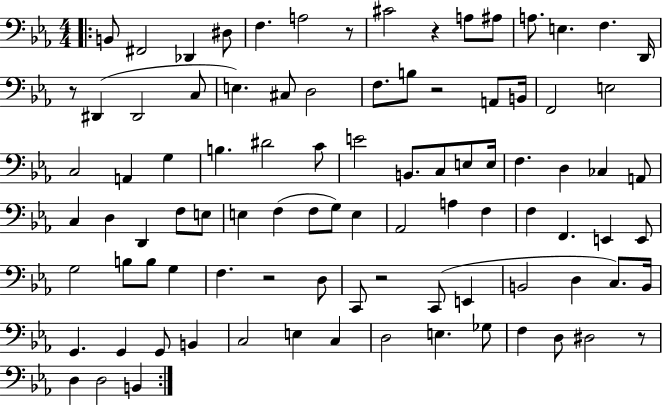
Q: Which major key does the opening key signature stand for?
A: Eb major